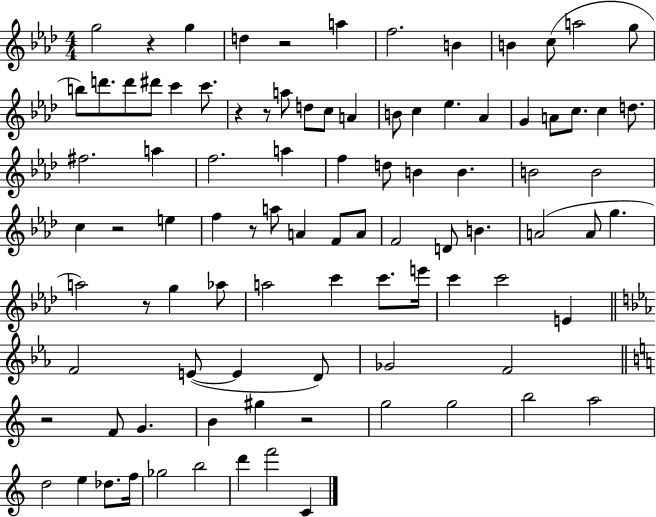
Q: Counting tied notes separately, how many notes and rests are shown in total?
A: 94